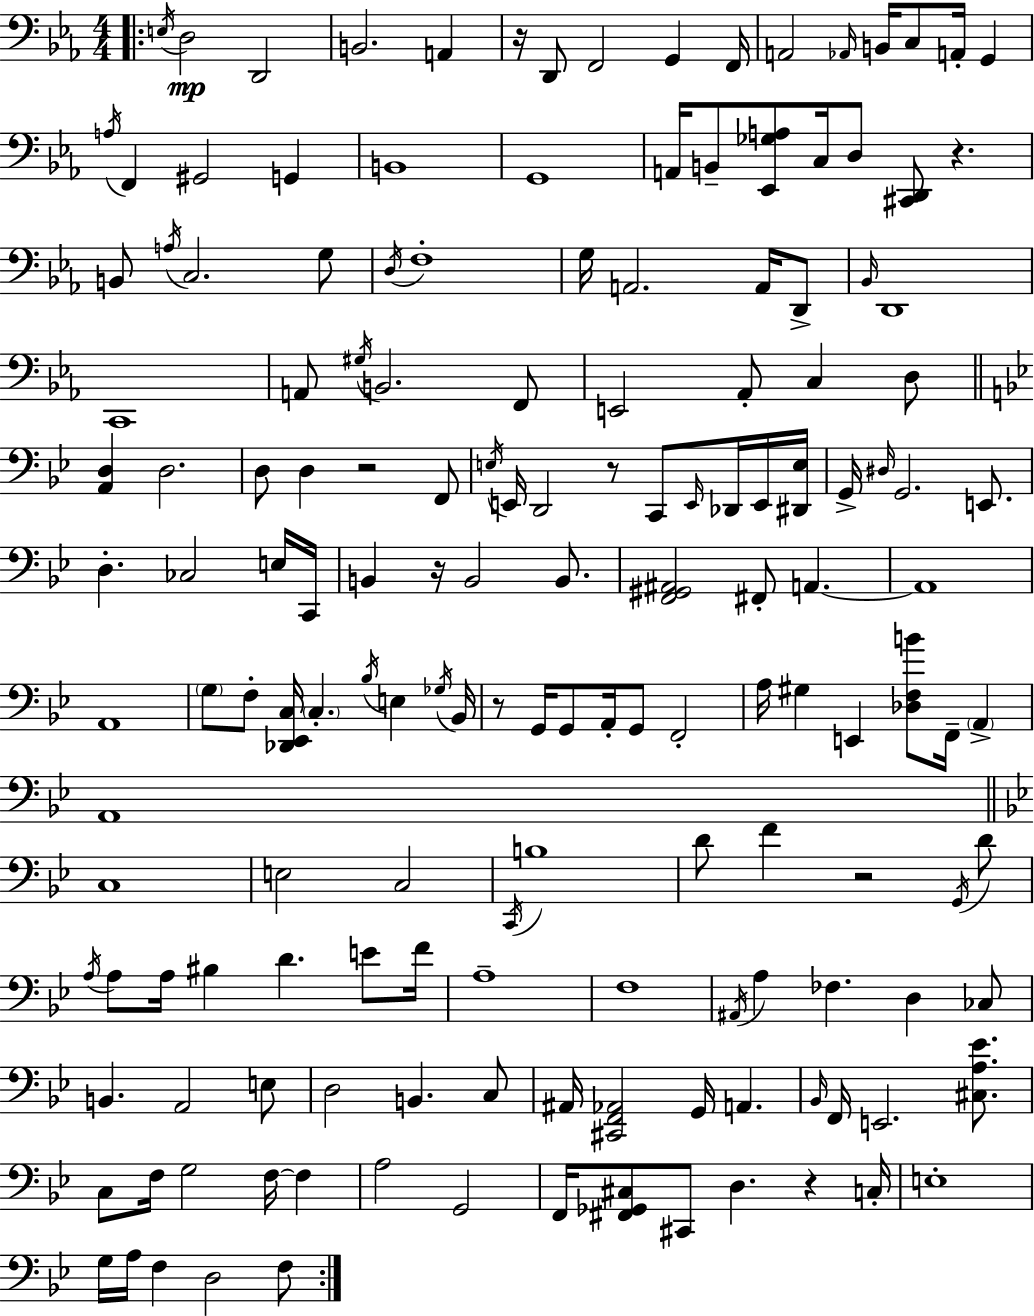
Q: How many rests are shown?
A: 8